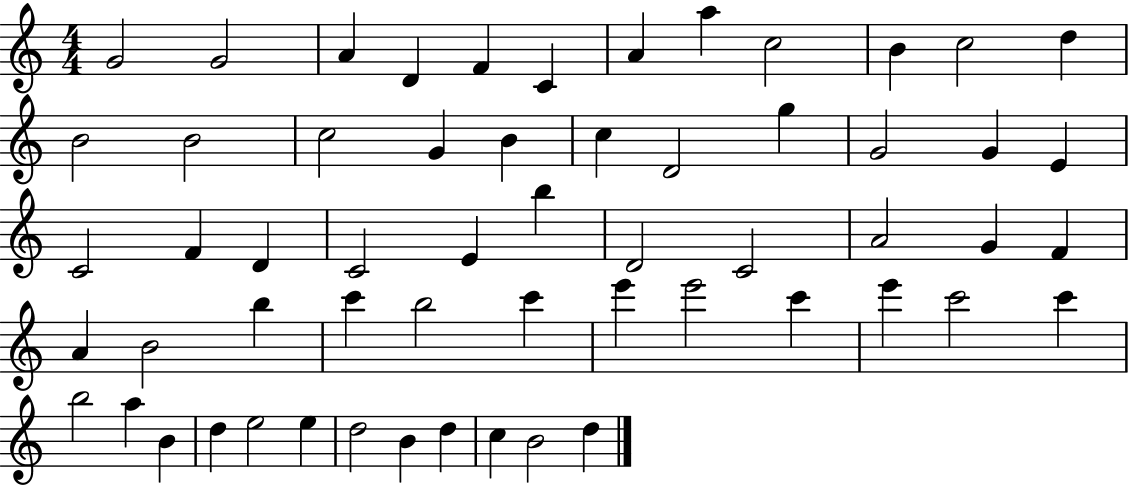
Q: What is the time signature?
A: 4/4